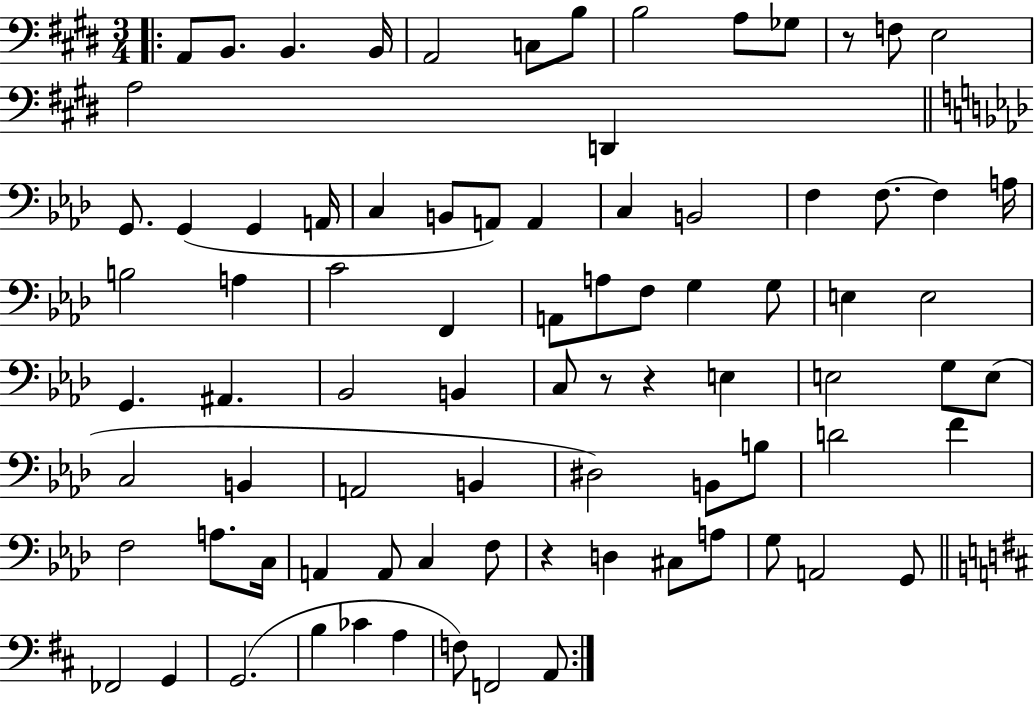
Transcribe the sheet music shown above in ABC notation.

X:1
T:
M:3/4
L:1/8
K:E clef=bass
|: A,, B,,3/2 B,,3 B,,/2 | A,,4 =C, B, | B,4 A, _G, | z =F, E,4 |
A,4 =D,,2 ||
K:Fm clef=bass
G,,3/2 (G,,2 G,,2 =A,,/2 | C,2 =B,, =A,,) =A,,2 | C,2 =B,,4 | F,2 F,3/2- F,2 =A,/2 |
=B,4 =A,2 | C4 F,,2 | =A,, =A, F, G,2 G, | =E,2 =E,4 |
G,,3 ^A,,3 | B,,4 =B,,2 | C, z z2 =E,2 | =E,4 G, (=E, |
C,4 =B,,2 | =A,,4 =B,,2 | ^D,4) =B,, =B, | =D4 F2 |
F,4 =A,3/2 C,/2 | =A,,2 =A,, C,2 F, | z2 =D,2 ^C, =A, | G, =A,,4 G,, ||
K:D clef=bass
_F,,4 G,,2 | (G,,6 | B,2 _C2 A,2 | =F,) =F,,4 A,, :|